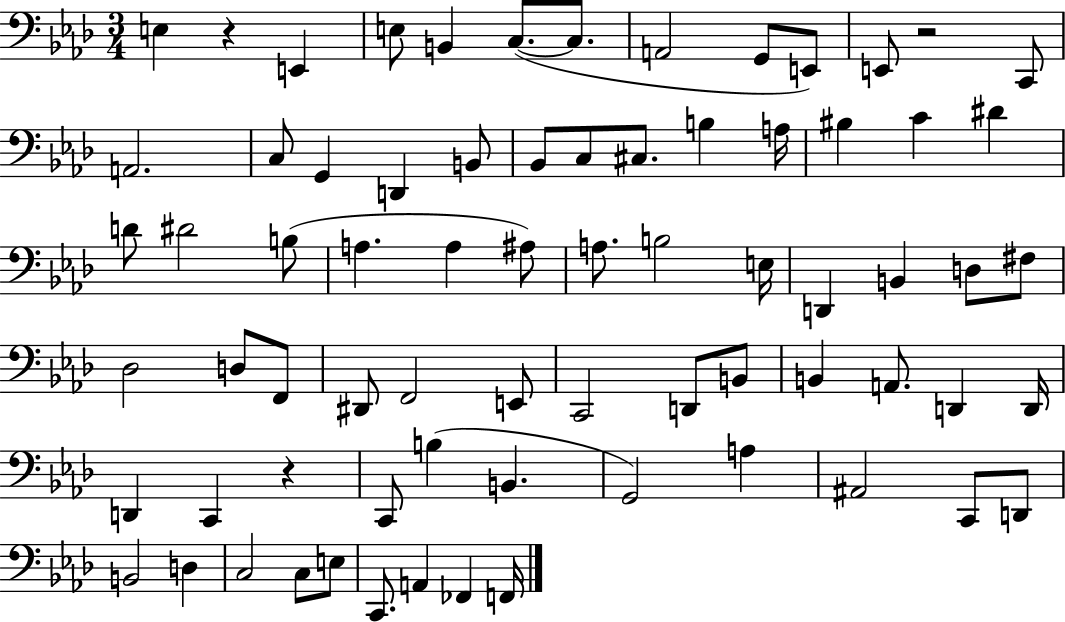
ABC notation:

X:1
T:
M:3/4
L:1/8
K:Ab clef=bass
=E,2 z2 =E,,2 | =E, =B,,2 (C,3/2- C,3/2 | =A,,4 G,, =E,,) | =E,, z4 C,, |
=A,,6 | C, G,,2 =D,,2 =B,, | B,, C, ^C,3/2 =B,2 =A,/2 | ^B,2 C2 ^D2 |
=D ^D4 (=B, | =A,3 =A,2 ^A,) | =A,3/2 =B,4 =E,/2 | =D,,2 =B,,2 =D, ^F, |
D,4 =D, F,, | ^D,, F,,4 =E,, | C,,4 =D,, =B,, | =B,,2 =A,,3/2 =D,,2 =D,,/2 |
=D,,2 C,,2 z2 | C,, (=B,2 =B,,3 | G,,4) =A,2 | ^A,,4 C,, =D,, |
=B,,4 =D,2 | C,4 C, =E, | C,,3/2 =A,,2 _F,,2 =F,,/2 |]